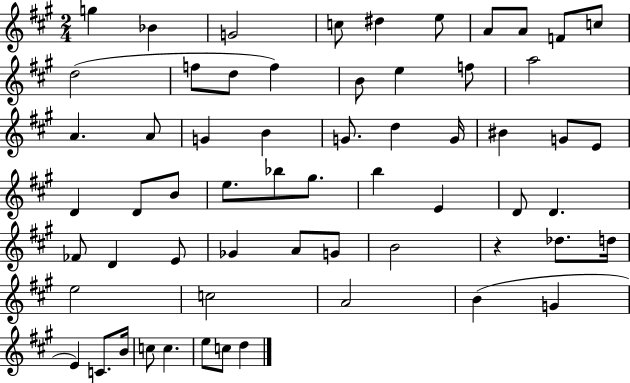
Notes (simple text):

G5/q Bb4/q G4/h C5/e D#5/q E5/e A4/e A4/e F4/e C5/e D5/h F5/e D5/e F5/q B4/e E5/q F5/e A5/h A4/q. A4/e G4/q B4/q G4/e. D5/q G4/s B#4/q G4/e E4/e D4/q D4/e B4/e E5/e. Bb5/e G#5/e. B5/q E4/q D4/e D4/q. Fb4/e D4/q E4/e Gb4/q A4/e G4/e B4/h R/q Db5/e. D5/s E5/h C5/h A4/h B4/q G4/q E4/q C4/e. B4/s C5/e C5/q. E5/e C5/e D5/q